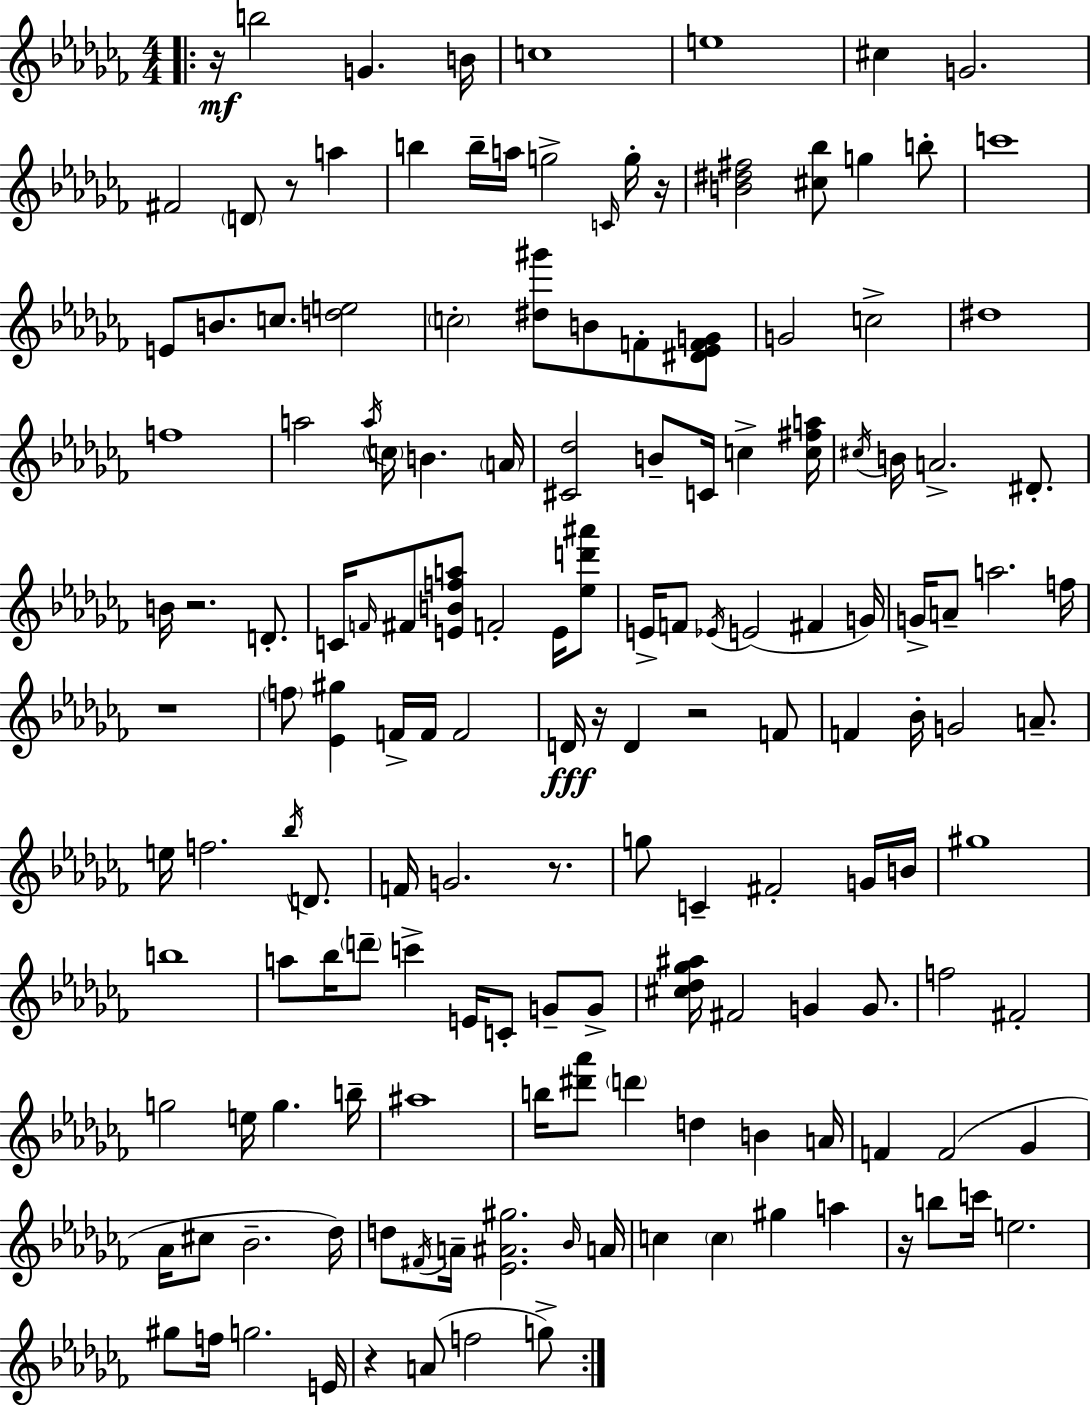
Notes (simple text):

R/s B5/h G4/q. B4/s C5/w E5/w C#5/q G4/h. F#4/h D4/e R/e A5/q B5/q B5/s A5/s G5/h {C4/s} G5/s R/s [B4,D#5,F#5]/h [C#5,Bb5]/e G5/q B5/e C6/w E4/e B4/e. C5/e. [D5,E5]/h C5/h [D#5,G#6]/e B4/e F4/e [D#4,Eb4,F4,G4]/e G4/h C5/h D#5/w F5/w A5/h {A5/s} C5/s B4/q. A4/s [C#4,Db5]/h B4/e C4/s C5/q [C5,F#5,A5]/s {C#5/s} B4/s A4/h. D#4/e. B4/s R/h. D4/e. C4/s {F4/s} F#4/e [E4,B4,F5,A5]/e F4/h E4/s [Eb5,D6,A#6]/e E4/s F4/e {Eb4/s} E4/h F#4/q G4/s G4/s A4/e A5/h. F5/s R/w F5/e [Eb4,G#5]/q F4/s F4/s F4/h D4/s R/s D4/q R/h F4/e F4/q Bb4/s G4/h A4/e. E5/s F5/h. {Bb5/s} D4/e. F4/s G4/h. R/e. G5/e C4/q F#4/h G4/s B4/s G#5/w B5/w A5/e Bb5/s D6/e C6/q E4/s C4/e G4/e G4/e [C#5,Db5,Gb5,A#5]/s F#4/h G4/q G4/e. F5/h F#4/h G5/h E5/s G5/q. B5/s A#5/w B5/s [D#6,Ab6]/e D6/q D5/q B4/q A4/s F4/q F4/h Gb4/q Ab4/s C#5/e Bb4/h. Db5/s D5/e {F#4/s} A4/s [Eb4,A#4,G#5]/h. {Bb4/s} A4/s C5/q C5/q G#5/q A5/q R/s B5/e C6/s E5/h. G#5/e F5/s G5/h. E4/s R/q A4/e F5/h G5/e